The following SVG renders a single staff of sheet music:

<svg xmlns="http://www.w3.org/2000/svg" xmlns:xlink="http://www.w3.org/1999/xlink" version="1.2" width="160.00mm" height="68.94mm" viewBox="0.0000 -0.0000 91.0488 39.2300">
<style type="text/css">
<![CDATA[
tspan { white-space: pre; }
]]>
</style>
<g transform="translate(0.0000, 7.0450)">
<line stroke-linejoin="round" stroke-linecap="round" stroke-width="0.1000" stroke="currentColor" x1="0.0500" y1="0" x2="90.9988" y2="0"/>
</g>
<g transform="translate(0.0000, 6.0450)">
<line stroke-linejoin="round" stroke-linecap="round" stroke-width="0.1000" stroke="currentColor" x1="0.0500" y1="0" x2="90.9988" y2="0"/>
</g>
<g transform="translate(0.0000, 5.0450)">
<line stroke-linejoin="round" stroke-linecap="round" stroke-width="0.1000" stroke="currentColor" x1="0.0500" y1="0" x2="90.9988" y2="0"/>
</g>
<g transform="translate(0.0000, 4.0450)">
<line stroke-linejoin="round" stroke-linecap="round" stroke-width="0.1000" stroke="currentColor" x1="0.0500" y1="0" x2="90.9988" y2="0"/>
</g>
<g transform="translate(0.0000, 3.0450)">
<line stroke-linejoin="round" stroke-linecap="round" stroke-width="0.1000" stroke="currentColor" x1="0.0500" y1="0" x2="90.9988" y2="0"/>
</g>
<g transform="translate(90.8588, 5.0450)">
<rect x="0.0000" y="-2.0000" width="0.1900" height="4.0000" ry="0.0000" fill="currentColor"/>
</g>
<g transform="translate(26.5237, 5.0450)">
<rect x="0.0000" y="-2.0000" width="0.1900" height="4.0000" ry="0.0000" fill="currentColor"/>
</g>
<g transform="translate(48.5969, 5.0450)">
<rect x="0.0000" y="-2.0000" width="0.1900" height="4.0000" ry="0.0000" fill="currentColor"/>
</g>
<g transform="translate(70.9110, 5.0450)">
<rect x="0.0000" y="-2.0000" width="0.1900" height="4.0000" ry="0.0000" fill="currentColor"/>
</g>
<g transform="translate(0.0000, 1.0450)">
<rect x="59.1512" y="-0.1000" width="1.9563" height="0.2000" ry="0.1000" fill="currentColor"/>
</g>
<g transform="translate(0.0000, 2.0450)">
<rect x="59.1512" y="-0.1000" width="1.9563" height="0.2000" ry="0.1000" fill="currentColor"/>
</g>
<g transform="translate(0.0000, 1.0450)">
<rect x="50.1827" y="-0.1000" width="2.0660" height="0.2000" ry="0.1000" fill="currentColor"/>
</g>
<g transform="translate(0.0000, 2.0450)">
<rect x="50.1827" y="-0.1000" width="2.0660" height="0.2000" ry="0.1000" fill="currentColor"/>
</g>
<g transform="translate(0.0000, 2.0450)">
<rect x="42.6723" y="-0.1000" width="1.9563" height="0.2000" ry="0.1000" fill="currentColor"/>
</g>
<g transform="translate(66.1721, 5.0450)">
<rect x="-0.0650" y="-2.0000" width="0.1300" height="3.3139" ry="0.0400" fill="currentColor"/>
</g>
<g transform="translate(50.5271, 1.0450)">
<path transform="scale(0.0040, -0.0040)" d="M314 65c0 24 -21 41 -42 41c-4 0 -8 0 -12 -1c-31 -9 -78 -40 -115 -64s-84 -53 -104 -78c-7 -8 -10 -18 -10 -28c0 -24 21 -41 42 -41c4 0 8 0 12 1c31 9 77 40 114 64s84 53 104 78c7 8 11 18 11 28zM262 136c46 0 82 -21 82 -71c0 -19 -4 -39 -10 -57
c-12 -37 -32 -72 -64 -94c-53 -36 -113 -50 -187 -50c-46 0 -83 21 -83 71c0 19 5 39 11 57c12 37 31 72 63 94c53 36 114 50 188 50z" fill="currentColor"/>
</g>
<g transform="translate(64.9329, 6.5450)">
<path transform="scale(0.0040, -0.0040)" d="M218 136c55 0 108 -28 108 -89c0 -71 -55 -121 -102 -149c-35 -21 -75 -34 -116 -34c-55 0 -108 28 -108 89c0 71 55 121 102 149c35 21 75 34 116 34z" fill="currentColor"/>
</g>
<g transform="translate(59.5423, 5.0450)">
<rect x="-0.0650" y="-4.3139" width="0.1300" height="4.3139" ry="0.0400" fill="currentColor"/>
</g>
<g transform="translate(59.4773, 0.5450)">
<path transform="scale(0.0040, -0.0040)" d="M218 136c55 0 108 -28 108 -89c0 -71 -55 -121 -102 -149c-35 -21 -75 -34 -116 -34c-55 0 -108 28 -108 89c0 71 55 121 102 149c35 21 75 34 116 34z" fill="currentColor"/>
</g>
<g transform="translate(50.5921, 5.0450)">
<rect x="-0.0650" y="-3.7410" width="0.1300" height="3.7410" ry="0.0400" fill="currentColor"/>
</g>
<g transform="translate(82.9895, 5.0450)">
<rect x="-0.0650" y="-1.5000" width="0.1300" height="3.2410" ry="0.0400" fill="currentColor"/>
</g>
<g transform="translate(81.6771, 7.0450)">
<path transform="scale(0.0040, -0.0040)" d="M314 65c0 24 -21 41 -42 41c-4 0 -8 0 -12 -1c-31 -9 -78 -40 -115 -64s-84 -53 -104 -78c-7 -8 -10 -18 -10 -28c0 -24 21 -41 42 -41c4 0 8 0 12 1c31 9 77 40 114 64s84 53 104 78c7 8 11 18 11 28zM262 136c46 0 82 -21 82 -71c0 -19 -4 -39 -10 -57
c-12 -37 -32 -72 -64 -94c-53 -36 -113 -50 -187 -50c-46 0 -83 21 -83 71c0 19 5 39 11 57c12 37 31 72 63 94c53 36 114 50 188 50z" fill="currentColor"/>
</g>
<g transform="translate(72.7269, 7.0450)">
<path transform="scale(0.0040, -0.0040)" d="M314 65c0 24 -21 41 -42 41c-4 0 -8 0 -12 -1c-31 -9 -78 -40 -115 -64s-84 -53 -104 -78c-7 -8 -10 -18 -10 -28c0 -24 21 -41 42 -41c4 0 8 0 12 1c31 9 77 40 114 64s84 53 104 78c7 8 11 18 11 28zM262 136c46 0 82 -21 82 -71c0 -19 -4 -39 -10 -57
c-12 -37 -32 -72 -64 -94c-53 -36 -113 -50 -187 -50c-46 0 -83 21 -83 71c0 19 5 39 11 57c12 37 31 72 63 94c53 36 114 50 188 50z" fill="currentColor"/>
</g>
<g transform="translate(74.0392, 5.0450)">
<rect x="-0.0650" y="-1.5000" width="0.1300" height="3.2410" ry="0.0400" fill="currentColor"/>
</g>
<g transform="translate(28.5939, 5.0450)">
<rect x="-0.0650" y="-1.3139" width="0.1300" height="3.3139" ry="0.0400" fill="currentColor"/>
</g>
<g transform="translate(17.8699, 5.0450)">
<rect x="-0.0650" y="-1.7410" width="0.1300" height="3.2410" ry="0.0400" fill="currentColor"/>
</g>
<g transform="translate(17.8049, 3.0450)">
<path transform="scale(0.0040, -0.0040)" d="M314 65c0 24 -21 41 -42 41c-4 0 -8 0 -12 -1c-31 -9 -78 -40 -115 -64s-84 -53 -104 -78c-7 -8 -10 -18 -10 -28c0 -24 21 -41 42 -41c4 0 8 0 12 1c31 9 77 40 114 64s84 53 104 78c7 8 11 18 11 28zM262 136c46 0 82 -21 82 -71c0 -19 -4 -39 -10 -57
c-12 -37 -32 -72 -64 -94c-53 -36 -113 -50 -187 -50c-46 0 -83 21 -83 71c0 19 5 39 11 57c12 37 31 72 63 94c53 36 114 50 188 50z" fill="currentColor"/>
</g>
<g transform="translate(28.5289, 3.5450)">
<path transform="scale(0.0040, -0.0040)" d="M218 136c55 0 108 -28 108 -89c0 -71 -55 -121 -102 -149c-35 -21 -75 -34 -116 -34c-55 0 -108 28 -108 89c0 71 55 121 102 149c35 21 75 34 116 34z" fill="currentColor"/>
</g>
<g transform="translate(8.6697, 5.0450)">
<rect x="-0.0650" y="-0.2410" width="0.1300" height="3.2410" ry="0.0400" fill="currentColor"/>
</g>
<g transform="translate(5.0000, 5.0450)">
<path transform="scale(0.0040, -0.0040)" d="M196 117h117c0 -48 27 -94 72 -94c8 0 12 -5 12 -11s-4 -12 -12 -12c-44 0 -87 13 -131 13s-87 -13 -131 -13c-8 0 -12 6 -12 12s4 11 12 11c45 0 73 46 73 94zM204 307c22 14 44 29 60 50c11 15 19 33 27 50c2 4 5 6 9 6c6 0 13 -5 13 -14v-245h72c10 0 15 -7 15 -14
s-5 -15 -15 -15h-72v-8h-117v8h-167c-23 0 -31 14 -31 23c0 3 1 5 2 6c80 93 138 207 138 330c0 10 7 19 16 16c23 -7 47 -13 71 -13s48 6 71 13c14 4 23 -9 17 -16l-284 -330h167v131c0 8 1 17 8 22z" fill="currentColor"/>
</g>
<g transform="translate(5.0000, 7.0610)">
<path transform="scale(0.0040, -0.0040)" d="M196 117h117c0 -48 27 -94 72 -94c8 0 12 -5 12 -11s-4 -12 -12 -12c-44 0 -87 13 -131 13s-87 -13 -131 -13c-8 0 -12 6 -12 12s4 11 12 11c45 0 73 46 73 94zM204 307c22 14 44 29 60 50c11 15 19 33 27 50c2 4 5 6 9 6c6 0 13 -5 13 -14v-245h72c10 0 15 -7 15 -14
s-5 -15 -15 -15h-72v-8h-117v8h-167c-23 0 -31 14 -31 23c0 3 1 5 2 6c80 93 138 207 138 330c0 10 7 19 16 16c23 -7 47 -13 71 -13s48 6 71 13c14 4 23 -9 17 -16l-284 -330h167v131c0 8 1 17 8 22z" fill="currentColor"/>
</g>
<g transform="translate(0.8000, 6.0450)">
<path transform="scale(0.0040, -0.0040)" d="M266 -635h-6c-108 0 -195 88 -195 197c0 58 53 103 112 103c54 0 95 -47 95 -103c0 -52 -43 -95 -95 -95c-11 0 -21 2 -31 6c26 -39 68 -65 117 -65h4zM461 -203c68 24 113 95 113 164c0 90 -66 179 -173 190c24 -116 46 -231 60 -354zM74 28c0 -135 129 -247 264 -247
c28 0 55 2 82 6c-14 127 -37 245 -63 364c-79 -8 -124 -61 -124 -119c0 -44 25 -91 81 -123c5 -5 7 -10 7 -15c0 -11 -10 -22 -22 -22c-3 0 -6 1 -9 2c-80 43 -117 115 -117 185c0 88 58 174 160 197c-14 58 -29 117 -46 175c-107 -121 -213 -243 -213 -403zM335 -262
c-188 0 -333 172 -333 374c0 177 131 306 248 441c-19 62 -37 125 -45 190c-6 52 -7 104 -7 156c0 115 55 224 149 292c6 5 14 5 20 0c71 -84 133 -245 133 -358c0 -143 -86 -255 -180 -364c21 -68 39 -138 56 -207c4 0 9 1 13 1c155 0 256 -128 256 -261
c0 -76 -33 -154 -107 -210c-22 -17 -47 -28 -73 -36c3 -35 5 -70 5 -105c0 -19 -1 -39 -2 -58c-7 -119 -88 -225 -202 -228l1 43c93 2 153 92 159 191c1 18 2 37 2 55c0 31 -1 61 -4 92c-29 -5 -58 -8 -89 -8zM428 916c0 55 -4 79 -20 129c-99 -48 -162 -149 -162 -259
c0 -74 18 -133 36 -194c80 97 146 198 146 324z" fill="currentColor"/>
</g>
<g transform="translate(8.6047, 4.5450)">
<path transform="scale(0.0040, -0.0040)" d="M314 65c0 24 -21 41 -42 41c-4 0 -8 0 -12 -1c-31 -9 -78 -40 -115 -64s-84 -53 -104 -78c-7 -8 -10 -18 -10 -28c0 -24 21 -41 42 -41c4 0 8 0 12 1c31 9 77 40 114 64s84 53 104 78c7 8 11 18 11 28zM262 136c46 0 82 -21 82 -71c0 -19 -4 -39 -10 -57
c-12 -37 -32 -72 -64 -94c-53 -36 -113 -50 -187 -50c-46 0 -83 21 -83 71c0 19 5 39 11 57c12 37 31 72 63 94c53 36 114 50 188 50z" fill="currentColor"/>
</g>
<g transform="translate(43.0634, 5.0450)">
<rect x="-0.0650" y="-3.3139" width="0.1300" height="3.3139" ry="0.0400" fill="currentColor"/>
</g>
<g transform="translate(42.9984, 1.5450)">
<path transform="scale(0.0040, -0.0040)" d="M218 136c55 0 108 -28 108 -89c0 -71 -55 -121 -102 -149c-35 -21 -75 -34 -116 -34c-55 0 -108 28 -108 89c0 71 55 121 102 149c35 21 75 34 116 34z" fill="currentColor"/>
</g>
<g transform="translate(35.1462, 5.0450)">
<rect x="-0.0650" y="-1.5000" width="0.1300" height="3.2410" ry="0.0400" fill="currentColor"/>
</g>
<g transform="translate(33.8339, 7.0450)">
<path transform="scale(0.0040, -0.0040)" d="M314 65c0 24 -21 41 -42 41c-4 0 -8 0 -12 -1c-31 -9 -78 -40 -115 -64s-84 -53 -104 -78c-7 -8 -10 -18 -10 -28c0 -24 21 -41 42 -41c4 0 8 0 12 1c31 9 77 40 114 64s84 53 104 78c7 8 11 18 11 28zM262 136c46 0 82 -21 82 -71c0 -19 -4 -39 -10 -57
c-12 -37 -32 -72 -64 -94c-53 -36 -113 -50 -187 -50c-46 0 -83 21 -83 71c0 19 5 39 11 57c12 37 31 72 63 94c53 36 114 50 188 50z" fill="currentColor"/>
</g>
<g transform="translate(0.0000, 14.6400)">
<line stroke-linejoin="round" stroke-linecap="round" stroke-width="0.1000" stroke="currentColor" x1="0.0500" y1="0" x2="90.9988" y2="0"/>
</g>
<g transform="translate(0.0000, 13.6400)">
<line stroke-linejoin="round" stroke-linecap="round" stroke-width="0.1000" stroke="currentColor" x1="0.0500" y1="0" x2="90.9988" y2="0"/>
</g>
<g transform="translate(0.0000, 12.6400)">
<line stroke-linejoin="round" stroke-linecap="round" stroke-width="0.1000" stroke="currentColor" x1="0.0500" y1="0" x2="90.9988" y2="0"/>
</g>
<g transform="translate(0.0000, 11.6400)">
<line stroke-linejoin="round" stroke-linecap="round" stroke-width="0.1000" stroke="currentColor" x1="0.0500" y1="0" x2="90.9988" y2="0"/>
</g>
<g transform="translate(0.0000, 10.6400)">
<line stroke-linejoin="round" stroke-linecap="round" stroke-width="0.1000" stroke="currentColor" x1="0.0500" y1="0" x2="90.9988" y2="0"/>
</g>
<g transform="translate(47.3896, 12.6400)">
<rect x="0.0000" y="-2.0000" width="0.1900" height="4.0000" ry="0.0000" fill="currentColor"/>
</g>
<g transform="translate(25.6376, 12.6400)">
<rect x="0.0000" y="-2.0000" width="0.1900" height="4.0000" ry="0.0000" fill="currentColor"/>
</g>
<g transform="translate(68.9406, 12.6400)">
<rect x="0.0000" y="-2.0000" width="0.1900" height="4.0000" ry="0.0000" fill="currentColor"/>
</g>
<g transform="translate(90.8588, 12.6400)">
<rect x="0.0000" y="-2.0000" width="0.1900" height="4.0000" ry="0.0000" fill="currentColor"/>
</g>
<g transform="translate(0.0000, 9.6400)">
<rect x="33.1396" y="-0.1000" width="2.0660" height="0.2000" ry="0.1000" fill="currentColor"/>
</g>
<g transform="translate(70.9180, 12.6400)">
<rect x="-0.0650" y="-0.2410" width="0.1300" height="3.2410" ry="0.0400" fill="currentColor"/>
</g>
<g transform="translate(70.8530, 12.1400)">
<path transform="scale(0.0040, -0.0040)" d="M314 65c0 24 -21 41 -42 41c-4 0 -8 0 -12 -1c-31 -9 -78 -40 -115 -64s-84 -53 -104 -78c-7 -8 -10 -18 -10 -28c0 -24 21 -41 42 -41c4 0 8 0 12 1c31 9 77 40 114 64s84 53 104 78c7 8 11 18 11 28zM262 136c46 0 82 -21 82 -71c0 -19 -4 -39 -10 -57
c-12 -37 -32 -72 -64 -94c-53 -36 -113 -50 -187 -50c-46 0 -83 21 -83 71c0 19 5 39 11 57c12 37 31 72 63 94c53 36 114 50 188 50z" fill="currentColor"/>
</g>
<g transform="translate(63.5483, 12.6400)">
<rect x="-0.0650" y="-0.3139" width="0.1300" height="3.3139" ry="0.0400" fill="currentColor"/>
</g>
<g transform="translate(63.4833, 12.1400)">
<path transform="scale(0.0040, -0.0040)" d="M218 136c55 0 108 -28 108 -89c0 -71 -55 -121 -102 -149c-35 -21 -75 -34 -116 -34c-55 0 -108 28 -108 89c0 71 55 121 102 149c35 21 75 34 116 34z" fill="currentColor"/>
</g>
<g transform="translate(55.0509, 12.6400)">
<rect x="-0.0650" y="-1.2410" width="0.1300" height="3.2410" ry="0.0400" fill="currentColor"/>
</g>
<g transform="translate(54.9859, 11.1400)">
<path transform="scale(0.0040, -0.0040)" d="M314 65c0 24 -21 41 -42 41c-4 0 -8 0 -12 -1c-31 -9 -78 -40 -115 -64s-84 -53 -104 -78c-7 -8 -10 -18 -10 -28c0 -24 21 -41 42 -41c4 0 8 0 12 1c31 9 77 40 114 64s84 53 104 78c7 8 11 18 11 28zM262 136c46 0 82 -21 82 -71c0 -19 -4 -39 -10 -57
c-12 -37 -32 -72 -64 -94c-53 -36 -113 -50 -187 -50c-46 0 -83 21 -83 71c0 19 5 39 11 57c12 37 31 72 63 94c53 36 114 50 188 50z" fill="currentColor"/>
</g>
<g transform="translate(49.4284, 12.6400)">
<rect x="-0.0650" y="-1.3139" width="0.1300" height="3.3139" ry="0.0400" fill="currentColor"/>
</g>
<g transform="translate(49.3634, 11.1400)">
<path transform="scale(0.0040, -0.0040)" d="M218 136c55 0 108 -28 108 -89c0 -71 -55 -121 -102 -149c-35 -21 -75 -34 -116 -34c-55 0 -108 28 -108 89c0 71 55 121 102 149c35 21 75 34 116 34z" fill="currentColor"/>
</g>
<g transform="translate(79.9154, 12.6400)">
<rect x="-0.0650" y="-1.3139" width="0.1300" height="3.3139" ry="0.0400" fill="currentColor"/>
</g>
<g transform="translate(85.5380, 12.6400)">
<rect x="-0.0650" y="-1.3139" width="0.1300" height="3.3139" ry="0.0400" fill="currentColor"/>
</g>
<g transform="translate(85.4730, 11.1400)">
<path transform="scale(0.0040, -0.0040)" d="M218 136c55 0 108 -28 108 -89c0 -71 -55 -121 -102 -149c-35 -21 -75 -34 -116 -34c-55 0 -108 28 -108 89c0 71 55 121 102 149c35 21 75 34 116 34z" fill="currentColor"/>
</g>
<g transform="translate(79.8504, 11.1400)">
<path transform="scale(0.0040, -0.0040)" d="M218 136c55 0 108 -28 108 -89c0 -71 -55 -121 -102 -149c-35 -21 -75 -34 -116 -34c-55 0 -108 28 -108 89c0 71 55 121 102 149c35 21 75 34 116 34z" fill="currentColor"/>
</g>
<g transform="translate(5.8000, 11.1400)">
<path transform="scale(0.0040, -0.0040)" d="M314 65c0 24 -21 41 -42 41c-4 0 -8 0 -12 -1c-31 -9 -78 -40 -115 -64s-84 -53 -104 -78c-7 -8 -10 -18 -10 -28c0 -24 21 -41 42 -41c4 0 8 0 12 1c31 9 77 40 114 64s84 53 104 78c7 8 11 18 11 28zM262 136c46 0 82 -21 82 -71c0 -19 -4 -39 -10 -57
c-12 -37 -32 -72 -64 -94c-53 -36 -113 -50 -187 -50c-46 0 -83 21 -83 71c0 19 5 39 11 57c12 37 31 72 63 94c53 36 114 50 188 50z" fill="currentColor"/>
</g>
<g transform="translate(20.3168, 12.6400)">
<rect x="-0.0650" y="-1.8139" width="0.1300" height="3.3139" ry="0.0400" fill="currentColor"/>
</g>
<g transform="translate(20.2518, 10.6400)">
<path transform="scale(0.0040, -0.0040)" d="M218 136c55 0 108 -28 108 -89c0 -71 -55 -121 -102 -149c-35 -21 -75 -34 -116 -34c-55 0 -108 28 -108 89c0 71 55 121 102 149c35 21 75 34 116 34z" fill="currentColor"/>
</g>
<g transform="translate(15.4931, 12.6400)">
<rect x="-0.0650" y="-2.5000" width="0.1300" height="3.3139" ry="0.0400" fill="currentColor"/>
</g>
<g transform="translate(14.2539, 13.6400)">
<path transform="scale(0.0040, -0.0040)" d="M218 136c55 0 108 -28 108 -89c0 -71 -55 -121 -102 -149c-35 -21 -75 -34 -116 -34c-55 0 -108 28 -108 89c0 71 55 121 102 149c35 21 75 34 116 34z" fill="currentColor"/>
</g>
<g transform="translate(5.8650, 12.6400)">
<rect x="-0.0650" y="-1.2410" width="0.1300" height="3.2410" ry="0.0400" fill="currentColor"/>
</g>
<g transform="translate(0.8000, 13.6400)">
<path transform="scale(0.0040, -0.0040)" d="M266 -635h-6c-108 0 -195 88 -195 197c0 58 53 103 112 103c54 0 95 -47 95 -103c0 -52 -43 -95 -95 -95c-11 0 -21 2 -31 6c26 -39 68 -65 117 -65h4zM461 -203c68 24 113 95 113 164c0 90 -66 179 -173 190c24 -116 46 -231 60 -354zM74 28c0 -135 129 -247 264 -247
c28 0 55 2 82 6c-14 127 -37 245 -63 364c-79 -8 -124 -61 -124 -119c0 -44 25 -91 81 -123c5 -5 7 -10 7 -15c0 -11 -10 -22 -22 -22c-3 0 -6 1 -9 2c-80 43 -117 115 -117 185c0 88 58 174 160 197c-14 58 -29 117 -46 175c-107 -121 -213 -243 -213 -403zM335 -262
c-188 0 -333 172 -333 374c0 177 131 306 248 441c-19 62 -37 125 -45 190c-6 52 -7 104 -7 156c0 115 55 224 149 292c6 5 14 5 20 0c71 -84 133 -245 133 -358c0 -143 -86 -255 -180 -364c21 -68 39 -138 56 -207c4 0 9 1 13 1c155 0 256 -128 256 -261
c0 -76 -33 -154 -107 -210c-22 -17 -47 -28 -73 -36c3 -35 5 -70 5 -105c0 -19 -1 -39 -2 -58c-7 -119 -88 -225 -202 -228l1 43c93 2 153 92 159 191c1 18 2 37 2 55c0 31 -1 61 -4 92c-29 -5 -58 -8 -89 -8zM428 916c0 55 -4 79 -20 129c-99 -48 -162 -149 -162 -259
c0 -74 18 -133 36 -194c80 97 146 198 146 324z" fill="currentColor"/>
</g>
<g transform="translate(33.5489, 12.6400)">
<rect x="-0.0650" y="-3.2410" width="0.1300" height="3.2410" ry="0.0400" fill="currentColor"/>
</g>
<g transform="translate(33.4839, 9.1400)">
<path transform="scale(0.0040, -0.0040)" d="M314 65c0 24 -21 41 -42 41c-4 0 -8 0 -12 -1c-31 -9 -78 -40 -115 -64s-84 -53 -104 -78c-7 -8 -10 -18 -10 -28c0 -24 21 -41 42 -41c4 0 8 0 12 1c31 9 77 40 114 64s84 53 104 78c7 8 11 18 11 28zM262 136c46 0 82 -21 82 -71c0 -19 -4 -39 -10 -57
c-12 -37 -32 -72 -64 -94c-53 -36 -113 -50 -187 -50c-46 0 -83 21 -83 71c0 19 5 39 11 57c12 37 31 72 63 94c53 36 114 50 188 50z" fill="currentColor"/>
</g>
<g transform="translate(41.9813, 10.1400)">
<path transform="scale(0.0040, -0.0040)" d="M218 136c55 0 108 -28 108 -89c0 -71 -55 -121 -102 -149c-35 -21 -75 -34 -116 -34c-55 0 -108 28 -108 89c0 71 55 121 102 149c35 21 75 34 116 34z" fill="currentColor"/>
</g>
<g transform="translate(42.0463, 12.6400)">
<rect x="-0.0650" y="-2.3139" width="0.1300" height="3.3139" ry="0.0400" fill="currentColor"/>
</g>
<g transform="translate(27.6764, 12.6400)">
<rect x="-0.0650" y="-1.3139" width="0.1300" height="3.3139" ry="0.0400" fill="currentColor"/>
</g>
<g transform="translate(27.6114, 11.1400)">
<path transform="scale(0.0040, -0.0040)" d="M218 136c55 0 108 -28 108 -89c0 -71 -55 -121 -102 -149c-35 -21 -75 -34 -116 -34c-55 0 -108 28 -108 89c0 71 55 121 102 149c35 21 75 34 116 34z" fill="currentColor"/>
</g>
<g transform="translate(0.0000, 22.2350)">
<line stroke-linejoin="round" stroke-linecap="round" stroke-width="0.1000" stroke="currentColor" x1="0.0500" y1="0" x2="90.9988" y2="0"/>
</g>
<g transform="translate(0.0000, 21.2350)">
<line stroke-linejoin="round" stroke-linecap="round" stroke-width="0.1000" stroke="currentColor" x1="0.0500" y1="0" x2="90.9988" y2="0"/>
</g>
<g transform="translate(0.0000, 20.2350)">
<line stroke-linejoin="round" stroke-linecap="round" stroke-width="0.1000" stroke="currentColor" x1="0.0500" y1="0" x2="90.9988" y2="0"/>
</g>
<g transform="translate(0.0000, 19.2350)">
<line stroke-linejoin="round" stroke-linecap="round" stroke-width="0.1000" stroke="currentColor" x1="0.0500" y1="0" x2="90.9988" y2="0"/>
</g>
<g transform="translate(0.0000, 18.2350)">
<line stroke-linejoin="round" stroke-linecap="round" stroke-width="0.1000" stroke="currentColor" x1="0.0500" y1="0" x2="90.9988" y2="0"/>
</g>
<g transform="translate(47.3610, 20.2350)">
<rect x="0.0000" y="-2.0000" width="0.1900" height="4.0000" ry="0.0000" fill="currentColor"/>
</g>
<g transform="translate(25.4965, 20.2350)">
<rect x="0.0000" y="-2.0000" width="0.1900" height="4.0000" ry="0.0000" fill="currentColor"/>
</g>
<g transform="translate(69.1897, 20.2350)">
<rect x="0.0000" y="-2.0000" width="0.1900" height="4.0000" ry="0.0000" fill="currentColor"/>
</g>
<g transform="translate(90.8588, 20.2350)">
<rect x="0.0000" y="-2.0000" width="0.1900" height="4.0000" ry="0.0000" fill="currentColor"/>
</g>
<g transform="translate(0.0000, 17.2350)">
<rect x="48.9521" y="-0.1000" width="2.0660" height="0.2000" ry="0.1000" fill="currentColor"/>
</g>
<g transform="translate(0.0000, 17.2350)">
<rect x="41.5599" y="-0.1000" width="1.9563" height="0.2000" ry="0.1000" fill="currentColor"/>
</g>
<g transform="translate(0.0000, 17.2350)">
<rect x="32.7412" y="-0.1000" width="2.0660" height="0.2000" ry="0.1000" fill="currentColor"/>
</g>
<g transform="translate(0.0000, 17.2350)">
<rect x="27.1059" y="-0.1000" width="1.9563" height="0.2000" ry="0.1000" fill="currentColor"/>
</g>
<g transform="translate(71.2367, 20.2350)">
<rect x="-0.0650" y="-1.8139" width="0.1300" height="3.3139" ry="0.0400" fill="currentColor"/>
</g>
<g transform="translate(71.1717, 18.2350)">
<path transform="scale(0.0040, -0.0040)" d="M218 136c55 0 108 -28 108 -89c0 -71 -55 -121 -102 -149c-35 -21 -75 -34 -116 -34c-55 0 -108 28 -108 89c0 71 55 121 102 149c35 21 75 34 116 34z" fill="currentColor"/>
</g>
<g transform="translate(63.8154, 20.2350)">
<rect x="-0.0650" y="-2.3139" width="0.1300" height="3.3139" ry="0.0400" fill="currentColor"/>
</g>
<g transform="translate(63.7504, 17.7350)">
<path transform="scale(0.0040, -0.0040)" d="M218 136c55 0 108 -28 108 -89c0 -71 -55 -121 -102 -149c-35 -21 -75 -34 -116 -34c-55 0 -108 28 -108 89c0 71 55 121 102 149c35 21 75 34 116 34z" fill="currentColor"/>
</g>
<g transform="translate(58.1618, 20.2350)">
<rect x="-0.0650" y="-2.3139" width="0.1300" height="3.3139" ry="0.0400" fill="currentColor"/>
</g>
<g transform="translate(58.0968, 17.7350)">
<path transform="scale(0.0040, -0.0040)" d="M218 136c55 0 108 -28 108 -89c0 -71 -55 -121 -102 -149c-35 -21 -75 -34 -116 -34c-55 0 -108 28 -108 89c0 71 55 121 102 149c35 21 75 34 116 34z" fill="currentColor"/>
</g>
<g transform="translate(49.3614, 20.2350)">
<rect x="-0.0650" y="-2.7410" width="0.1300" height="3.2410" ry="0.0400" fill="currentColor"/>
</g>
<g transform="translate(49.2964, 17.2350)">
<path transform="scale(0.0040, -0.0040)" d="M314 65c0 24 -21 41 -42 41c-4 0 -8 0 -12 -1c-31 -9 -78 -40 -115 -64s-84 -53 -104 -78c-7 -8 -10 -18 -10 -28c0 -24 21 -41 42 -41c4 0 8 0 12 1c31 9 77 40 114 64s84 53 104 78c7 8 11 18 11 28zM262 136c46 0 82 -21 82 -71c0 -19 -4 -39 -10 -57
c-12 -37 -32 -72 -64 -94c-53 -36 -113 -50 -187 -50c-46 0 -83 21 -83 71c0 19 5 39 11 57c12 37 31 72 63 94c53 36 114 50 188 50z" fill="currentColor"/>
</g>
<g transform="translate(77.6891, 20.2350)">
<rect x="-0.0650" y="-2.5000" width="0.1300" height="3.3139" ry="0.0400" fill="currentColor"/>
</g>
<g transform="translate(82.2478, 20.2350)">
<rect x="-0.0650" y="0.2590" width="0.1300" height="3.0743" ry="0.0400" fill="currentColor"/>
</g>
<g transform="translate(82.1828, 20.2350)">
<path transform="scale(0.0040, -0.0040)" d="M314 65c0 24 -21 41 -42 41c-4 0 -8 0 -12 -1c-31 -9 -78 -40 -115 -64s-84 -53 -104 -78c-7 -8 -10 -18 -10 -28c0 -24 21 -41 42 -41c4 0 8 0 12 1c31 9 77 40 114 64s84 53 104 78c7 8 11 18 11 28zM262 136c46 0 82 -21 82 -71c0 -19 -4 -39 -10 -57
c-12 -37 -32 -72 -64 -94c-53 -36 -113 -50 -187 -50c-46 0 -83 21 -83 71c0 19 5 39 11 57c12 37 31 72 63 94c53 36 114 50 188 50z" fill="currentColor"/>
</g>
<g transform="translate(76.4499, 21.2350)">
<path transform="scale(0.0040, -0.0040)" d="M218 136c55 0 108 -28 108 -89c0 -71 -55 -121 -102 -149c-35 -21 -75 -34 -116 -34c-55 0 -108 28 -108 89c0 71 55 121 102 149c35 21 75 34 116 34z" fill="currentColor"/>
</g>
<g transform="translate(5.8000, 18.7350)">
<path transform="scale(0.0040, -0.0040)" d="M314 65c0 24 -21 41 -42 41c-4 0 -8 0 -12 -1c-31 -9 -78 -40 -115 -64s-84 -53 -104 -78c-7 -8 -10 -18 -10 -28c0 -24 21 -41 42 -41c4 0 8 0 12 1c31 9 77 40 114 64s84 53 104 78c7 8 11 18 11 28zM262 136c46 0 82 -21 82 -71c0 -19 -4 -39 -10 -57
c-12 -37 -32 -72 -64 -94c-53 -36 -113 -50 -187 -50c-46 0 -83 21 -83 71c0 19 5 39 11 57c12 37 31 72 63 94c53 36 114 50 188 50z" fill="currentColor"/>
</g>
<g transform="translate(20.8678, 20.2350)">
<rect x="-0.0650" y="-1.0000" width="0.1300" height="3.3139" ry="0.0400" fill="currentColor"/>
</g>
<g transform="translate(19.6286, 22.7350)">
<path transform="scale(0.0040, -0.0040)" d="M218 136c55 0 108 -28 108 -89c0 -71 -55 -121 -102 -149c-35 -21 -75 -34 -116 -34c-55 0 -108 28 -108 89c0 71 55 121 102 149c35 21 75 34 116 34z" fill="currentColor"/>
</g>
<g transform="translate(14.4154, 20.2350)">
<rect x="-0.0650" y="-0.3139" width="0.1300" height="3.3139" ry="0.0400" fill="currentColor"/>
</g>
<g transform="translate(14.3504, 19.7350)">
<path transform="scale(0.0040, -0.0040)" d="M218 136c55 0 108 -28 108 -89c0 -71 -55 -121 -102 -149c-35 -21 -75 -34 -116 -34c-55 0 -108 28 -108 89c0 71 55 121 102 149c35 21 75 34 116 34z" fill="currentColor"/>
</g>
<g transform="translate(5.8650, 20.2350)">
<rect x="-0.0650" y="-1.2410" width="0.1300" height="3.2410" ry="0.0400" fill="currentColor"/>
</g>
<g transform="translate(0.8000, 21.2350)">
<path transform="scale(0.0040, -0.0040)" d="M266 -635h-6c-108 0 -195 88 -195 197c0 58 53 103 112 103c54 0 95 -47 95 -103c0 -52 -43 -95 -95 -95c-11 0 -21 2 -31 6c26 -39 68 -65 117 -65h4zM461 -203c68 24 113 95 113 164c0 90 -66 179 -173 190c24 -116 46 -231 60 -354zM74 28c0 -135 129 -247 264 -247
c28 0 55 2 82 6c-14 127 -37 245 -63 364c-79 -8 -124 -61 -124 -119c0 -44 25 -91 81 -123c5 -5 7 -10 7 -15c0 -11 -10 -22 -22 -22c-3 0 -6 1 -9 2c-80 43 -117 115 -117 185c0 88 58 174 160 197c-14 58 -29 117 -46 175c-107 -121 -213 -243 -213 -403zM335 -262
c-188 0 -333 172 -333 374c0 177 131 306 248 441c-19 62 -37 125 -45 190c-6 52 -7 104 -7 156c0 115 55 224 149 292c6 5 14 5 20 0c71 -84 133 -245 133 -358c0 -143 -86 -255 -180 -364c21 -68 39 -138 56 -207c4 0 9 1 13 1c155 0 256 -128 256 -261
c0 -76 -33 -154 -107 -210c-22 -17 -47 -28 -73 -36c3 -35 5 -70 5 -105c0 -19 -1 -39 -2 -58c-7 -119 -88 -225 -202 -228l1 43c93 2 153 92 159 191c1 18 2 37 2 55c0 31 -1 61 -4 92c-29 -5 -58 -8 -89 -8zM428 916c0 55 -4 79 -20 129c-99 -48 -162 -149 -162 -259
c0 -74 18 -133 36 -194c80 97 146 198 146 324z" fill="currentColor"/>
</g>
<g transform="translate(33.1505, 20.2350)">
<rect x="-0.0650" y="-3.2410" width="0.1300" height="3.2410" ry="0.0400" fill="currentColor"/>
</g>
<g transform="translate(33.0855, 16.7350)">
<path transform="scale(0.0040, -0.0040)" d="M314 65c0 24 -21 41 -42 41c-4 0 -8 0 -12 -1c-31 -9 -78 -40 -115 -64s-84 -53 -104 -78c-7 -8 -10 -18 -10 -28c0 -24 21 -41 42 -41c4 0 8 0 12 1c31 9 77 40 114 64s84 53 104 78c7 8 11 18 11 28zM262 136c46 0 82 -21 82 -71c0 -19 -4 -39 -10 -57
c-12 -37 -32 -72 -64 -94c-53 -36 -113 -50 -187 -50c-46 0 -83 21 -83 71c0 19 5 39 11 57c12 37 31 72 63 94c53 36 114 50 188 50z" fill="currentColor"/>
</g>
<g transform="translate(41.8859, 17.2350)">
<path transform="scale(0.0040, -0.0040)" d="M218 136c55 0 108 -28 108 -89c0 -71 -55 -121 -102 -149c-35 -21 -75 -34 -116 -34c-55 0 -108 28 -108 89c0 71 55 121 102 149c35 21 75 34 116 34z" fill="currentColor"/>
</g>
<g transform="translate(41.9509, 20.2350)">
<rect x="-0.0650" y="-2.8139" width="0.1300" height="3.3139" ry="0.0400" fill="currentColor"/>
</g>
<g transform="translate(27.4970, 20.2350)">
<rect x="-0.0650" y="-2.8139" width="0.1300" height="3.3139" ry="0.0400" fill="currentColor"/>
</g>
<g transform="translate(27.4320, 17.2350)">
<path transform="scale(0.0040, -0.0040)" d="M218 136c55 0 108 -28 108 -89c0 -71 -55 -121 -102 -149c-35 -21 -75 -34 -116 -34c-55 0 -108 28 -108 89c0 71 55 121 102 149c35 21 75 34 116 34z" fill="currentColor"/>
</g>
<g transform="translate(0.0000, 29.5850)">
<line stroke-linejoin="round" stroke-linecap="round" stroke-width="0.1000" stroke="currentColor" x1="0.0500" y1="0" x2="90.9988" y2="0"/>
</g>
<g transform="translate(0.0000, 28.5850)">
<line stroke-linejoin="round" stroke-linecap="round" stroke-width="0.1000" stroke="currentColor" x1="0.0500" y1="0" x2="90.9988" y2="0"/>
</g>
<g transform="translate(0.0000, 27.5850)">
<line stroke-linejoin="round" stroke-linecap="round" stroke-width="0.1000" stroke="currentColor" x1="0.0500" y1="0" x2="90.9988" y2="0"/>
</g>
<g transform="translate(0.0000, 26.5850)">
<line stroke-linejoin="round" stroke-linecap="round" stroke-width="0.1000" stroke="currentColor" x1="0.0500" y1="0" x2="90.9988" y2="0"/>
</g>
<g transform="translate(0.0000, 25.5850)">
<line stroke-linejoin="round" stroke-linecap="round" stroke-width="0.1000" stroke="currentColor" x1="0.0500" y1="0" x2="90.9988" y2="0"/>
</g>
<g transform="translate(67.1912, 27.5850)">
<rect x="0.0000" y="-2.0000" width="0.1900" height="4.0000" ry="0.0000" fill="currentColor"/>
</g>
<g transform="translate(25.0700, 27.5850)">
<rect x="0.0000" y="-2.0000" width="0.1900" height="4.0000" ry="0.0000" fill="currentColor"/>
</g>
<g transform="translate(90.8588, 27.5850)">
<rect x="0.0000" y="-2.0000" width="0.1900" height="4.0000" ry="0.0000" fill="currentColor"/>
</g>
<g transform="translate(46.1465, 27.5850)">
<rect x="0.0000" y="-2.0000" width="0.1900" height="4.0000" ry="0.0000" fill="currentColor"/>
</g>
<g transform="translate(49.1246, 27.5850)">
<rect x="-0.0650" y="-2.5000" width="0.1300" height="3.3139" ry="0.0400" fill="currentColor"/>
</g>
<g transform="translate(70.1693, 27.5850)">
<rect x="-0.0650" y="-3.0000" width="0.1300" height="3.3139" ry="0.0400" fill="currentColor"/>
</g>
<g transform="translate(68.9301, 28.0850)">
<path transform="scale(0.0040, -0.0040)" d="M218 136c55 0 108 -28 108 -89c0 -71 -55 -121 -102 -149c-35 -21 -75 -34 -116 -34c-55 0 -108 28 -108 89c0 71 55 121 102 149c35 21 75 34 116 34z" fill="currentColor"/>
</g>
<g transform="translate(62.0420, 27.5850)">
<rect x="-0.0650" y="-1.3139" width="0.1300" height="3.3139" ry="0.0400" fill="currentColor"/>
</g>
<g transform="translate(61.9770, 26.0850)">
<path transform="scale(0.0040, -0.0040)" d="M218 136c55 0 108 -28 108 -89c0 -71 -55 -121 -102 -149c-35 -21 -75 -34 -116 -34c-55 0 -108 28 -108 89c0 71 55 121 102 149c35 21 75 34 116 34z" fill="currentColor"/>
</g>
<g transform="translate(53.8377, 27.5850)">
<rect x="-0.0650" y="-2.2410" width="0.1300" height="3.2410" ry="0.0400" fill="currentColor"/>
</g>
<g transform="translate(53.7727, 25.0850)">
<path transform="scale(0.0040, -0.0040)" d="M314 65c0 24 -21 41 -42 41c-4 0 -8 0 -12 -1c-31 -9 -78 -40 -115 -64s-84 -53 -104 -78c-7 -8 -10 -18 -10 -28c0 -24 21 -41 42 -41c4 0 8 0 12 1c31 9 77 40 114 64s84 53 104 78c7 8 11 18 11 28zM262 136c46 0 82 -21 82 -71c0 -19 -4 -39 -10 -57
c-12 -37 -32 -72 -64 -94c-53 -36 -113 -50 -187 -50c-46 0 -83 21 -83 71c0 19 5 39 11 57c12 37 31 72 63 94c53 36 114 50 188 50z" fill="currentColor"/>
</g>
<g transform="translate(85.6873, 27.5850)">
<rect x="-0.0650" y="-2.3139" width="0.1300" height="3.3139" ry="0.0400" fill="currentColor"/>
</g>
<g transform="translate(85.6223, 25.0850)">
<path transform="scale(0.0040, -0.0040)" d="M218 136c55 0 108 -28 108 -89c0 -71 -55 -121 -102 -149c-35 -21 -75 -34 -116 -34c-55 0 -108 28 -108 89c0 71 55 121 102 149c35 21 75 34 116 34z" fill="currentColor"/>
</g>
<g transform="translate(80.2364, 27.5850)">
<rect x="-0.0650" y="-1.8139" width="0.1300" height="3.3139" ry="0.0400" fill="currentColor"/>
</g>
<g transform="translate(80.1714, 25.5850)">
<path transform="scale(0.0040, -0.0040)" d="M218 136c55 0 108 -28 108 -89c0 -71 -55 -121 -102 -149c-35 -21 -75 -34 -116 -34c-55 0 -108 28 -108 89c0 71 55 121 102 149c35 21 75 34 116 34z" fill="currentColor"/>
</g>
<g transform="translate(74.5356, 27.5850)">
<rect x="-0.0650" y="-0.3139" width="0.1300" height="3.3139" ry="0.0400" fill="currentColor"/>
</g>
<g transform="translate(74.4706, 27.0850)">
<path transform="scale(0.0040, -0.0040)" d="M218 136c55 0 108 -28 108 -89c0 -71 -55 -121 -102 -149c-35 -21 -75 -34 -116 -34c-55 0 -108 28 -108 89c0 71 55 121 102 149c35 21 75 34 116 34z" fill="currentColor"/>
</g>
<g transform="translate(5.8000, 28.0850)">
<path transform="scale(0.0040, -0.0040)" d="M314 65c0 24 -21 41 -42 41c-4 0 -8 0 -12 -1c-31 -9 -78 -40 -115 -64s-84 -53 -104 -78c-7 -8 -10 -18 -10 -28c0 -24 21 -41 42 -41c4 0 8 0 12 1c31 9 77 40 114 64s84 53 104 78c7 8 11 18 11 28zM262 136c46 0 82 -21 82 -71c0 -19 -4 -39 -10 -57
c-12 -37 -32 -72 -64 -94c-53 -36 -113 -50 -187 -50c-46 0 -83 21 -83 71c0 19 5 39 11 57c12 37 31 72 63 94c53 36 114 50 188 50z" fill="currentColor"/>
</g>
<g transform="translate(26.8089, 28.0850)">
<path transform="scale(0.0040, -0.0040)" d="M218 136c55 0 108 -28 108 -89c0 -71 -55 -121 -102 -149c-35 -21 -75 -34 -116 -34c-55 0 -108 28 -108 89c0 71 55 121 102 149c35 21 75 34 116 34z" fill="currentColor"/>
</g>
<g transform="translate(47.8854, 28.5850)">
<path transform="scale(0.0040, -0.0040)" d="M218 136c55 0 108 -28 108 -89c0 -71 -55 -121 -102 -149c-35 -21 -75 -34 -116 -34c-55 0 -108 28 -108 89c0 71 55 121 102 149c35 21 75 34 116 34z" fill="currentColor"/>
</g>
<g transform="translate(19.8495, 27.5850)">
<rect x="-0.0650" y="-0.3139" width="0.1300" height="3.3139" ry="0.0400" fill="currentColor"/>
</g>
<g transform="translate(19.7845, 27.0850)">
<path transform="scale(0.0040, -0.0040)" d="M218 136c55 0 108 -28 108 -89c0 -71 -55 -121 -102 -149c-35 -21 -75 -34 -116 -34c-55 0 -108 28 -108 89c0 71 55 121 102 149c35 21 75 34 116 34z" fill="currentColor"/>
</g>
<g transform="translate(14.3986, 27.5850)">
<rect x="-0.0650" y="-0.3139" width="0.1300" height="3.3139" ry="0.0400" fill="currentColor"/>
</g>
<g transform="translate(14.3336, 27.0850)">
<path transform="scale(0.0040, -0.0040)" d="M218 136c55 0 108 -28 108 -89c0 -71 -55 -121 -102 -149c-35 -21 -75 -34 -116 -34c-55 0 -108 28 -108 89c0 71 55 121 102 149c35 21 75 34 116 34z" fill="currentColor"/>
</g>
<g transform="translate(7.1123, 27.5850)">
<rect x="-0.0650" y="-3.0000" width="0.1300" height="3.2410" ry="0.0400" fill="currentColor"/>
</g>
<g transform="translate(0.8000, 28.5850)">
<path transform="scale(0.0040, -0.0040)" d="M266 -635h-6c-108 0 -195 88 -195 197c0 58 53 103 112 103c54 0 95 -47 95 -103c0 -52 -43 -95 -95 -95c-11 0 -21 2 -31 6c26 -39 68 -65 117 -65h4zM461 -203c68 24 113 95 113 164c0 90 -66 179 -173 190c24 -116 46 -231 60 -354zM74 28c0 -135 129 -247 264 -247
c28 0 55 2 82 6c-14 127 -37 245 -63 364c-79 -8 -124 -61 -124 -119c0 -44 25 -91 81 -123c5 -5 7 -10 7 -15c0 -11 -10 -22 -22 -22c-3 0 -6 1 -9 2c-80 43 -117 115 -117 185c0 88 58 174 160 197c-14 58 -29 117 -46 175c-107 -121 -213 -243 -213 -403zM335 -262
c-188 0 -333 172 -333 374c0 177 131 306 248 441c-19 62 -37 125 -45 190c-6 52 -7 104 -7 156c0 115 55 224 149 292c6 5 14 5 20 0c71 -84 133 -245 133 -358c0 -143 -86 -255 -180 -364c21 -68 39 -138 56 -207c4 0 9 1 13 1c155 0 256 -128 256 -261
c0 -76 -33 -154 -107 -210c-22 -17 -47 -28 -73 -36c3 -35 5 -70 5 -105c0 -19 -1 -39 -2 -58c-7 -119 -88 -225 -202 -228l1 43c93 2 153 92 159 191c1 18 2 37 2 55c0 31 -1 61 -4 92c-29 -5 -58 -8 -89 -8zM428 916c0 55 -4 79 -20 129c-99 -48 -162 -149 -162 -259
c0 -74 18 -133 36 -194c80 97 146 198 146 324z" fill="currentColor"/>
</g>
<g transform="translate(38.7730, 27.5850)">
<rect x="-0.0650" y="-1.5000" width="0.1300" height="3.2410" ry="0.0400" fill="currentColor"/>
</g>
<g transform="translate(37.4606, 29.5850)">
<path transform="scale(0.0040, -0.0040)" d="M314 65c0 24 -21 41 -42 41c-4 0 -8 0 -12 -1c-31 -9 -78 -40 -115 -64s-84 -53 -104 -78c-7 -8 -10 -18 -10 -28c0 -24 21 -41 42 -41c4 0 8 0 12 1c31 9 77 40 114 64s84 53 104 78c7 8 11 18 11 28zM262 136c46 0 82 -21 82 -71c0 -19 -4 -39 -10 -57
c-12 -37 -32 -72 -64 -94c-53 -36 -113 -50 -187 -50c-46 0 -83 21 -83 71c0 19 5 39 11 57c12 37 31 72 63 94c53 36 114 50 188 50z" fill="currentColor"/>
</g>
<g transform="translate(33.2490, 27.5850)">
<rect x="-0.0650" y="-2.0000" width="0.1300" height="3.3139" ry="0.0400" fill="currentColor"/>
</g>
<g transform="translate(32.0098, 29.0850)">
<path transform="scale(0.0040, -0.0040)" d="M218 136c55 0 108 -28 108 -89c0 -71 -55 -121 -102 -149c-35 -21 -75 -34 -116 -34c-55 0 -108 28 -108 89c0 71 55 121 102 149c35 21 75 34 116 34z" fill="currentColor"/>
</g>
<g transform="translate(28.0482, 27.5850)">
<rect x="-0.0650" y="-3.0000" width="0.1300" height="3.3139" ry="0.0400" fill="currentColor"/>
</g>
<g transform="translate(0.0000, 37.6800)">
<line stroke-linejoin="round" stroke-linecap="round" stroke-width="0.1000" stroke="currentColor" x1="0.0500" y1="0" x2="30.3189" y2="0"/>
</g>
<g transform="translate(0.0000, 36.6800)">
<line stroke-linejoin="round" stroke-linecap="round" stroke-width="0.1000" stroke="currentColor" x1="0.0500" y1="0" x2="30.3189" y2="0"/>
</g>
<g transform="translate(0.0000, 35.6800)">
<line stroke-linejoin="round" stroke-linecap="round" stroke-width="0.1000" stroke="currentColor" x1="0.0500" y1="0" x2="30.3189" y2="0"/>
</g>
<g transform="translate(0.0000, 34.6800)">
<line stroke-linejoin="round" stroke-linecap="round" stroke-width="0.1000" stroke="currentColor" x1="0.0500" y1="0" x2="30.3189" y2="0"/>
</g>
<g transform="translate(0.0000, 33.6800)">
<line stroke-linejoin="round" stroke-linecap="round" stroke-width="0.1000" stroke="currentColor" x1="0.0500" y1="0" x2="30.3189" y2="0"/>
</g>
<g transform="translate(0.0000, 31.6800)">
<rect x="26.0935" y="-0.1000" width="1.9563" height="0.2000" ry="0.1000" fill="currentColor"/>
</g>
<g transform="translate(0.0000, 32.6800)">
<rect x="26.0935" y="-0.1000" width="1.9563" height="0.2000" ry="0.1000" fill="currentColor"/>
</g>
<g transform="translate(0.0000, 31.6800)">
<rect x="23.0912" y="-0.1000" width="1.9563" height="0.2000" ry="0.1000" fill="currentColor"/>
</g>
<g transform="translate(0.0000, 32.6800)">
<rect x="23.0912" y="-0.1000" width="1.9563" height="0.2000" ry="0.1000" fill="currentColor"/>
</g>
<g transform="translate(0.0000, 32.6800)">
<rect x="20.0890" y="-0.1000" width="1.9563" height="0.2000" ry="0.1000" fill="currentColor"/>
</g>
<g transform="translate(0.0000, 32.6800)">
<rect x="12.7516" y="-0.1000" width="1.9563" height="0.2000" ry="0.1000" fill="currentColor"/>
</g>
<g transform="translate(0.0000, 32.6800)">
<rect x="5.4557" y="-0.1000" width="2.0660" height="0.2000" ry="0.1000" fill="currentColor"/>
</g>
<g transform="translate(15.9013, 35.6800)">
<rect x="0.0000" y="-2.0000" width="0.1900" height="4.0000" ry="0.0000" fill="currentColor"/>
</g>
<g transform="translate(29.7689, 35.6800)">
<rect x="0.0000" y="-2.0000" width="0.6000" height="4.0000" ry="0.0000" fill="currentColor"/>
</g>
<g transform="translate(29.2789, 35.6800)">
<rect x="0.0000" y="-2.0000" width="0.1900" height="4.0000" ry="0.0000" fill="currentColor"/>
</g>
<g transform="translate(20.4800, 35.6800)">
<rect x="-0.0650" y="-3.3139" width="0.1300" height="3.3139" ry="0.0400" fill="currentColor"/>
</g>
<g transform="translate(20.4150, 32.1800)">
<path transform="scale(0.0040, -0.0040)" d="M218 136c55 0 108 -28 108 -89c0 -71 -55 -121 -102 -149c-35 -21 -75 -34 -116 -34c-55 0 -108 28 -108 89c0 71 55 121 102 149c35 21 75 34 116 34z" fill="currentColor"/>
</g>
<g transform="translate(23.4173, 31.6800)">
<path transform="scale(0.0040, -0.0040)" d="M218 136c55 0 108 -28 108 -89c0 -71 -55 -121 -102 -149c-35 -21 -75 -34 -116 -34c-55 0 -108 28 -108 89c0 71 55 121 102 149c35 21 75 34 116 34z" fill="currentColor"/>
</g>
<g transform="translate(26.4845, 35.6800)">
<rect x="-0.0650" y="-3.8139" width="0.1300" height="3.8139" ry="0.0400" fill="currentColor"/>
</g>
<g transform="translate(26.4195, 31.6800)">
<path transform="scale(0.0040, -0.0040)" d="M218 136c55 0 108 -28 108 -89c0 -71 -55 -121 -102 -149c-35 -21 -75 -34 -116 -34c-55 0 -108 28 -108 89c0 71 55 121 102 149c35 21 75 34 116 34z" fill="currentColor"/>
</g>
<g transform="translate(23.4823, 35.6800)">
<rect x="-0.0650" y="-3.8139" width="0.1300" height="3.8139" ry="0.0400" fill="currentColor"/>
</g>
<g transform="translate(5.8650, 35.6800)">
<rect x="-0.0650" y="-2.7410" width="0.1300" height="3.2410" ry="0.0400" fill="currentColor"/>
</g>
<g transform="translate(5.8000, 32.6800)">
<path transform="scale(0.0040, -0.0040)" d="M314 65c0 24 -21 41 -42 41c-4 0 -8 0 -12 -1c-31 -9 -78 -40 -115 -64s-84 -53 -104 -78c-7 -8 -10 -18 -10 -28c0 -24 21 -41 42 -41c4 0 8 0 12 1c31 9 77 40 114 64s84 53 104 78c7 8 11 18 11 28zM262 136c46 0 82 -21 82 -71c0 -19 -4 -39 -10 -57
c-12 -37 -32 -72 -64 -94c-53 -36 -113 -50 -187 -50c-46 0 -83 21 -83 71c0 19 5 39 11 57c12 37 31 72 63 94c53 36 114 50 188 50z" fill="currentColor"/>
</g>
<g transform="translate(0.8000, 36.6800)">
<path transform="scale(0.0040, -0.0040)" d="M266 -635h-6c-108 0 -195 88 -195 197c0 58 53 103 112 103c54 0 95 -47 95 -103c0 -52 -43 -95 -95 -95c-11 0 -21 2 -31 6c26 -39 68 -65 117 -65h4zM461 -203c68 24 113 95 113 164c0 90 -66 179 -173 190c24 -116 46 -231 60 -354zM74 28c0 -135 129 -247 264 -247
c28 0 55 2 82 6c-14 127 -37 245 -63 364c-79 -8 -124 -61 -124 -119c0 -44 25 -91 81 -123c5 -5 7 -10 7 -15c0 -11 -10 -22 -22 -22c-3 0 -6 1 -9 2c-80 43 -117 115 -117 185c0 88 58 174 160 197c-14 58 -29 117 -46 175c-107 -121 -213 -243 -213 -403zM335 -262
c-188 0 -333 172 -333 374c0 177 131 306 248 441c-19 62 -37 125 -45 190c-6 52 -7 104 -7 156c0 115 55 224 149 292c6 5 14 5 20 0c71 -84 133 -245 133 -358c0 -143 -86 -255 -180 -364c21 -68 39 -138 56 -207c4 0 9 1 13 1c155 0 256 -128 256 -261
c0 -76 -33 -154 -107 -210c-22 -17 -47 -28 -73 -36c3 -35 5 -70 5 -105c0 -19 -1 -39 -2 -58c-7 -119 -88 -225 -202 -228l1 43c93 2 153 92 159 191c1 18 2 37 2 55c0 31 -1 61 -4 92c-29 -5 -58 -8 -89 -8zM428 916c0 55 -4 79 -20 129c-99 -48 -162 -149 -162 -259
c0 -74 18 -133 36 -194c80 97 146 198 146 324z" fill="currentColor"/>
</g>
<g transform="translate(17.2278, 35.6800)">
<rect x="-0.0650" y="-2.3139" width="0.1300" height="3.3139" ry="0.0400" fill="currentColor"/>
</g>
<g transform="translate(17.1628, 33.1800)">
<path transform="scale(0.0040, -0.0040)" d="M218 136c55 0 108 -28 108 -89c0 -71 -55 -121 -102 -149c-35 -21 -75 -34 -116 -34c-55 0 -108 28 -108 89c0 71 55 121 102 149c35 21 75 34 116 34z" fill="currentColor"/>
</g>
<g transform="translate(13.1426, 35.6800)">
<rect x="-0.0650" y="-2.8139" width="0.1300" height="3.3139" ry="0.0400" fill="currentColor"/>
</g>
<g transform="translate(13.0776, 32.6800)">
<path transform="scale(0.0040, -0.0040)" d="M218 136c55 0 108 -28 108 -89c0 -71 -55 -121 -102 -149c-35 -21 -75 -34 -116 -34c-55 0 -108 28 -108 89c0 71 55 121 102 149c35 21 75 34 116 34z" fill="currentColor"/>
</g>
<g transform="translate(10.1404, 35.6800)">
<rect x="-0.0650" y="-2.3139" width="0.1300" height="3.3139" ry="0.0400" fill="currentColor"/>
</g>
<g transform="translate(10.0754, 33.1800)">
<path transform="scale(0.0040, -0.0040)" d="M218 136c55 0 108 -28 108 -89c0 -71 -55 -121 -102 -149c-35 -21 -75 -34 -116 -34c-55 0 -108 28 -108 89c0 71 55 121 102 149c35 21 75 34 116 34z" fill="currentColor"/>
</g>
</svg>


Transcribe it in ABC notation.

X:1
T:
M:4/4
L:1/8
K:C
c4 f4 | e2 E4 b2 | c'4 d'2 F2 | E4 E4 |
e4 G2 f2 | e2 b4 g2 | e2 e4 c2 | c4 e2 e2 |
e4 c2 D2 | a2 b4 a2 | a4 g2 g2 | f2 G2 B4 |
A4 c2 c2 | A2 F2 E4 | G2 g4 e2 | A2 c2 f2 g2 |
a4 g2 a2 | g2 b2 c'2 c'2 |]